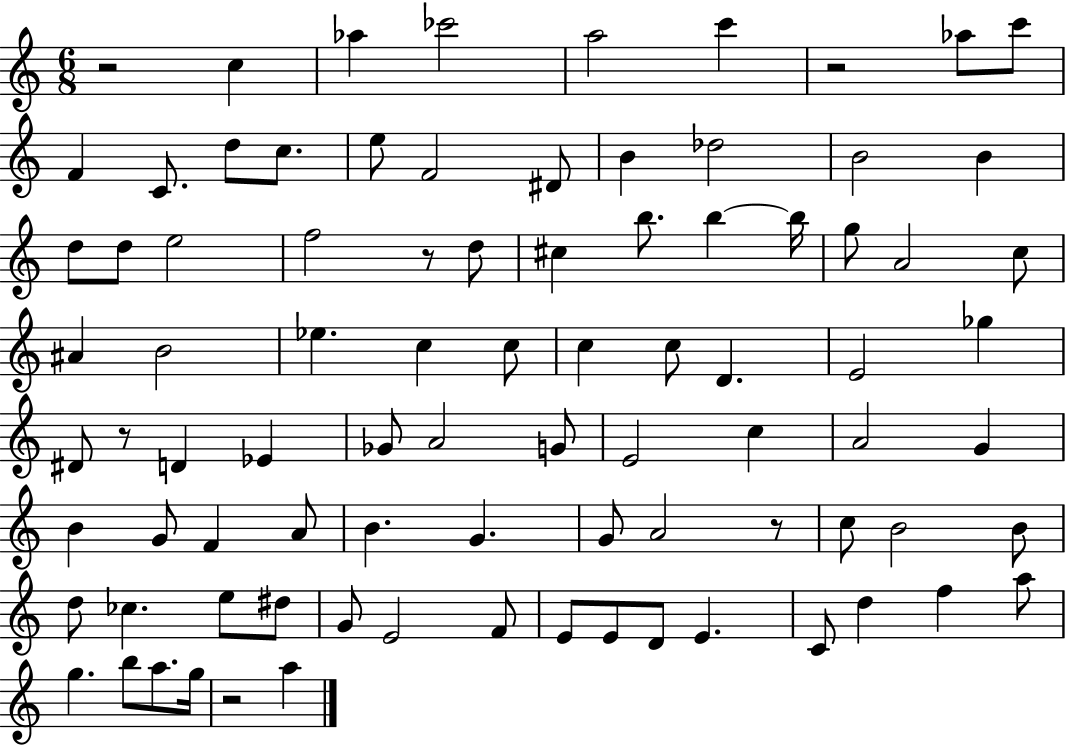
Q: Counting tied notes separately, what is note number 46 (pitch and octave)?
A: G4